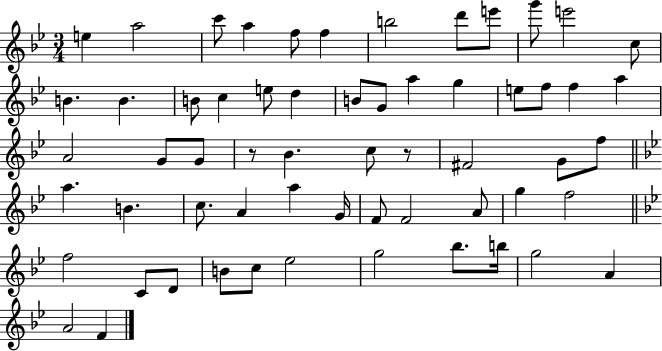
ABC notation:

X:1
T:
M:3/4
L:1/8
K:Bb
=e2 a4 | c' a2 f f2 | =b4 d' =e' | g' =e'4 c |
=B3 =B3 | =B c2 =e d2 | =B G a2 g2 | =e f f2 a2 |
A4 G G | z B3 c z | ^F4 G =f ||
K:Gm
a3 =B3 | c3/2 A2 a2 G/2 | F F4 A | g2 f4 ||
K:Gm
f4 C D | =B c e4 | g4 b3/2 =b/2 | g4 A2 |
A4 F2 |]